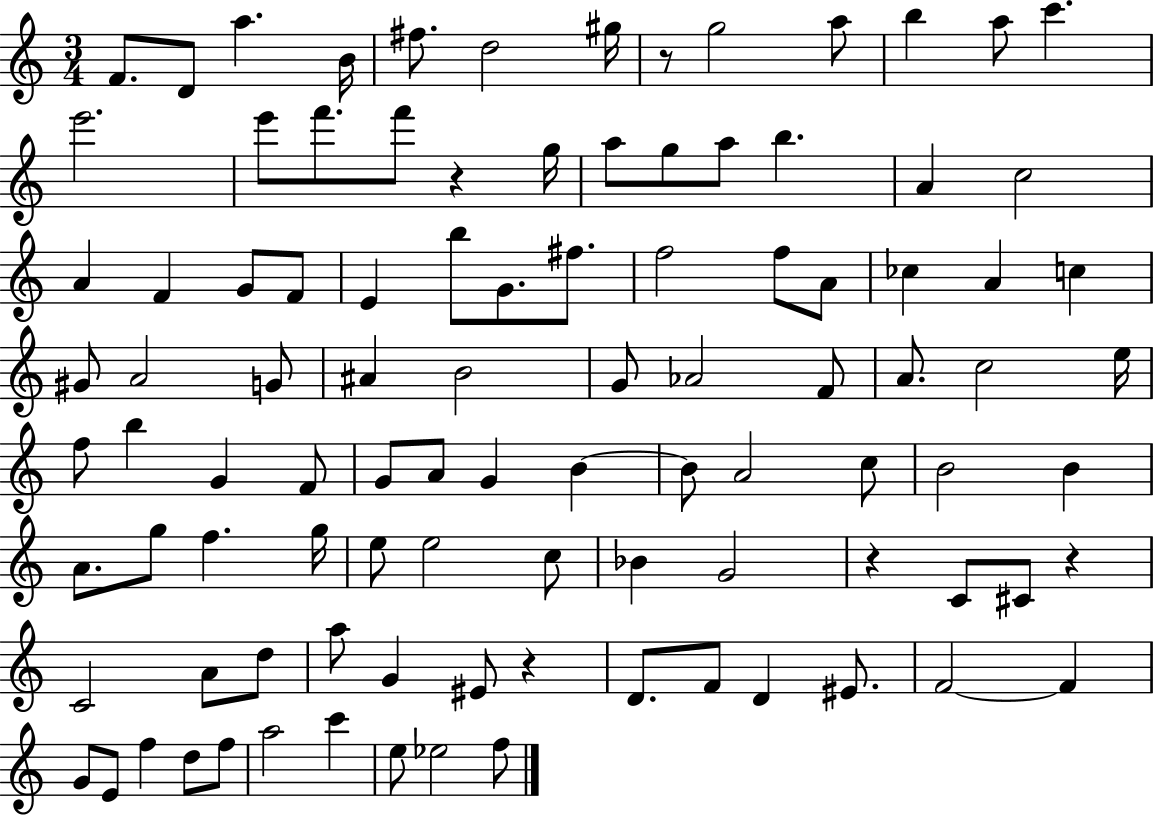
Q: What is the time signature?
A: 3/4